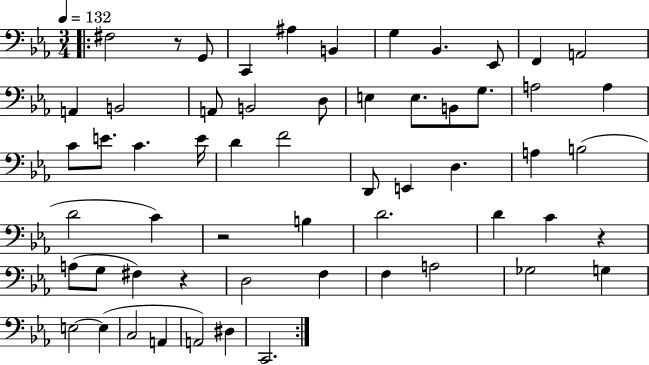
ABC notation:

X:1
T:
M:3/4
L:1/8
Q:1/4=132
K:Eb clef=bass
|: ^F,4 z G,, | C,,2 ^A,2 =B,,2 | G,2 B,,3 E,, | F,,2 =A,,4 |
=A,,2 =B,,4 | =A,, =B,,4 D, | =E,2 =E,3/2 =B,, G,3/2 | =A,4 =A,2 |
C =E3/2 C3 =E/2 | D2 F4 | D,, =E,,2 D,3 | =A,2 (=B,4 |
D4 C2) | z4 =B,2 | D6 | D2 C2 z2 |
(=A, G, ^F,2) z2 | D,4 F,2 | F,2 =A,4 | _G,4 =G,2 |
=E,4- (=E,2 | C,4 =A,,2 | =A,,4) ^D,2 | C,,6 :|